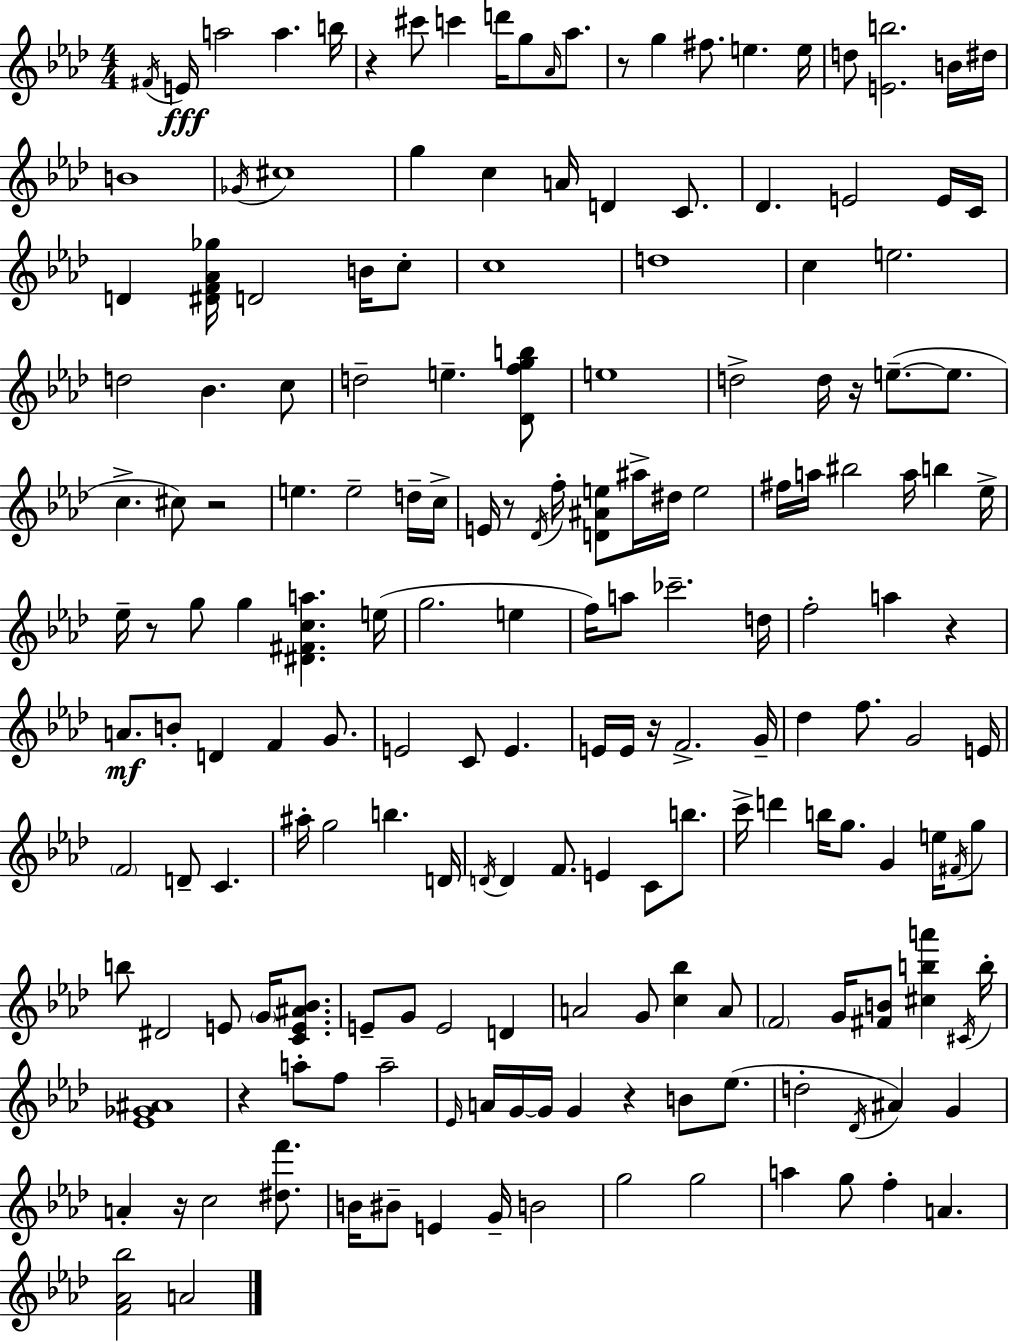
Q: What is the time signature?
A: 4/4